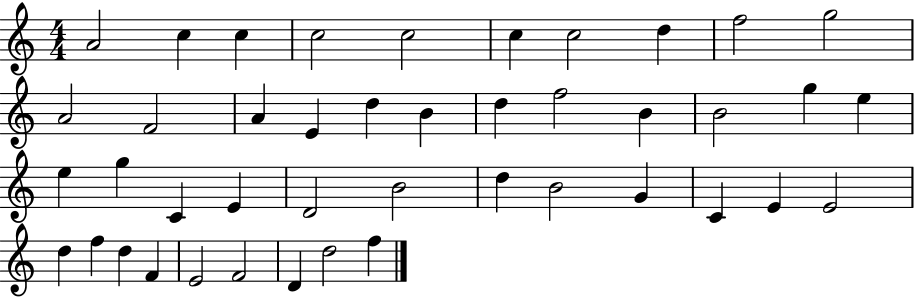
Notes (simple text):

A4/h C5/q C5/q C5/h C5/h C5/q C5/h D5/q F5/h G5/h A4/h F4/h A4/q E4/q D5/q B4/q D5/q F5/h B4/q B4/h G5/q E5/q E5/q G5/q C4/q E4/q D4/h B4/h D5/q B4/h G4/q C4/q E4/q E4/h D5/q F5/q D5/q F4/q E4/h F4/h D4/q D5/h F5/q